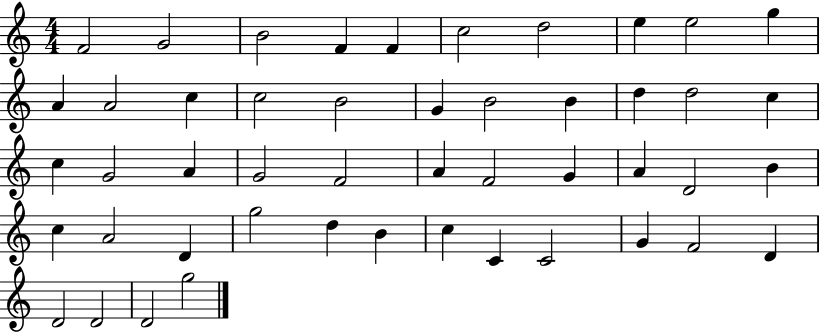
X:1
T:
M:4/4
L:1/8
K:C
F4 G4 | B4 F2 F2 | c4 d4 | e2 e4 g2 |
A2 A4 c2 | c4 B4 | G2 B4 B2 | d2 d4 c2 |
c2 G4 A2 | G4 F4 | A2 F4 G2 | A2 D4 B2 |
c2 A4 D2 | g4 d2 B2 | c2 C2 C4 | G2 F4 D2 |
D4 D4 | D4 g4 |]